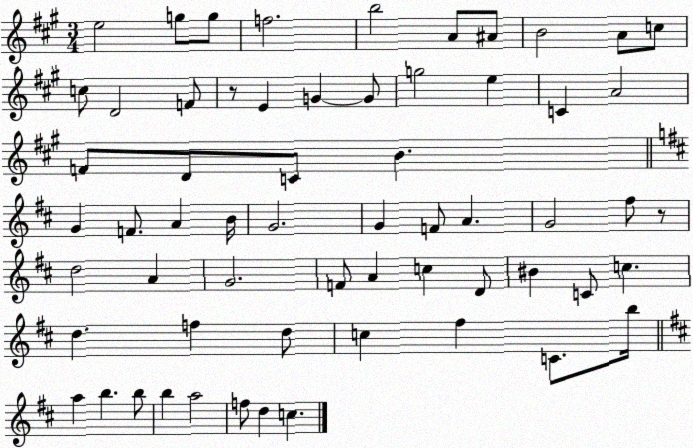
X:1
T:
M:3/4
L:1/8
K:A
e4 =g =g | =f6 | b4 A ^A | B4 A =c |
=c D4 =F | z E2 =G2- =G | =g4 e2 | =C2 A4 |
=F D =C B3 ||
K:D
G2 =F3/2 A2 B/2 | G6 | G2 =F A3 | G4 f z |
d4 A2 | G6 | =F A2 =c2 D | ^B2 =C =c3 |
d3 =f2 d | =c2 f2 =C3/2 b/2 ||
K:D
a2 b3 b | b2 a4 | =f d2 =c3 |]